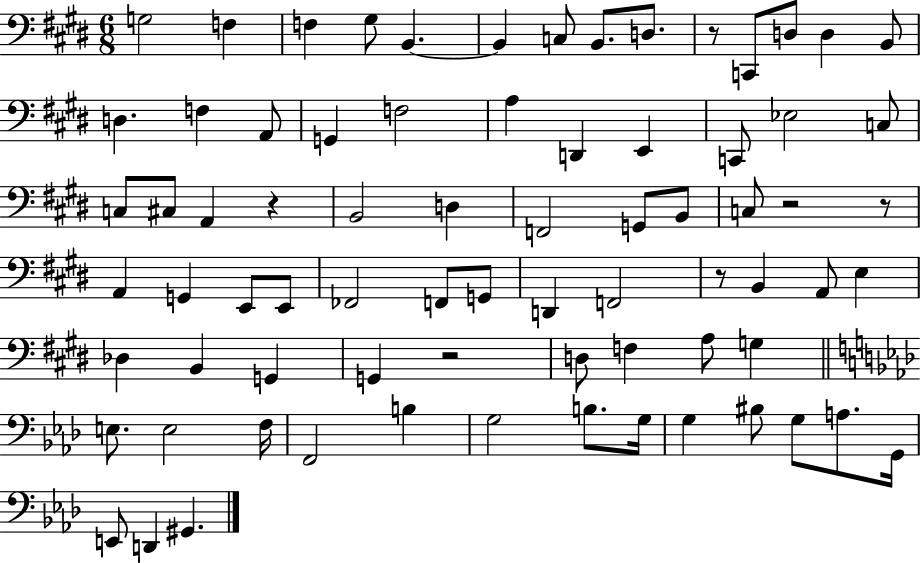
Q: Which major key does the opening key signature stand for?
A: E major